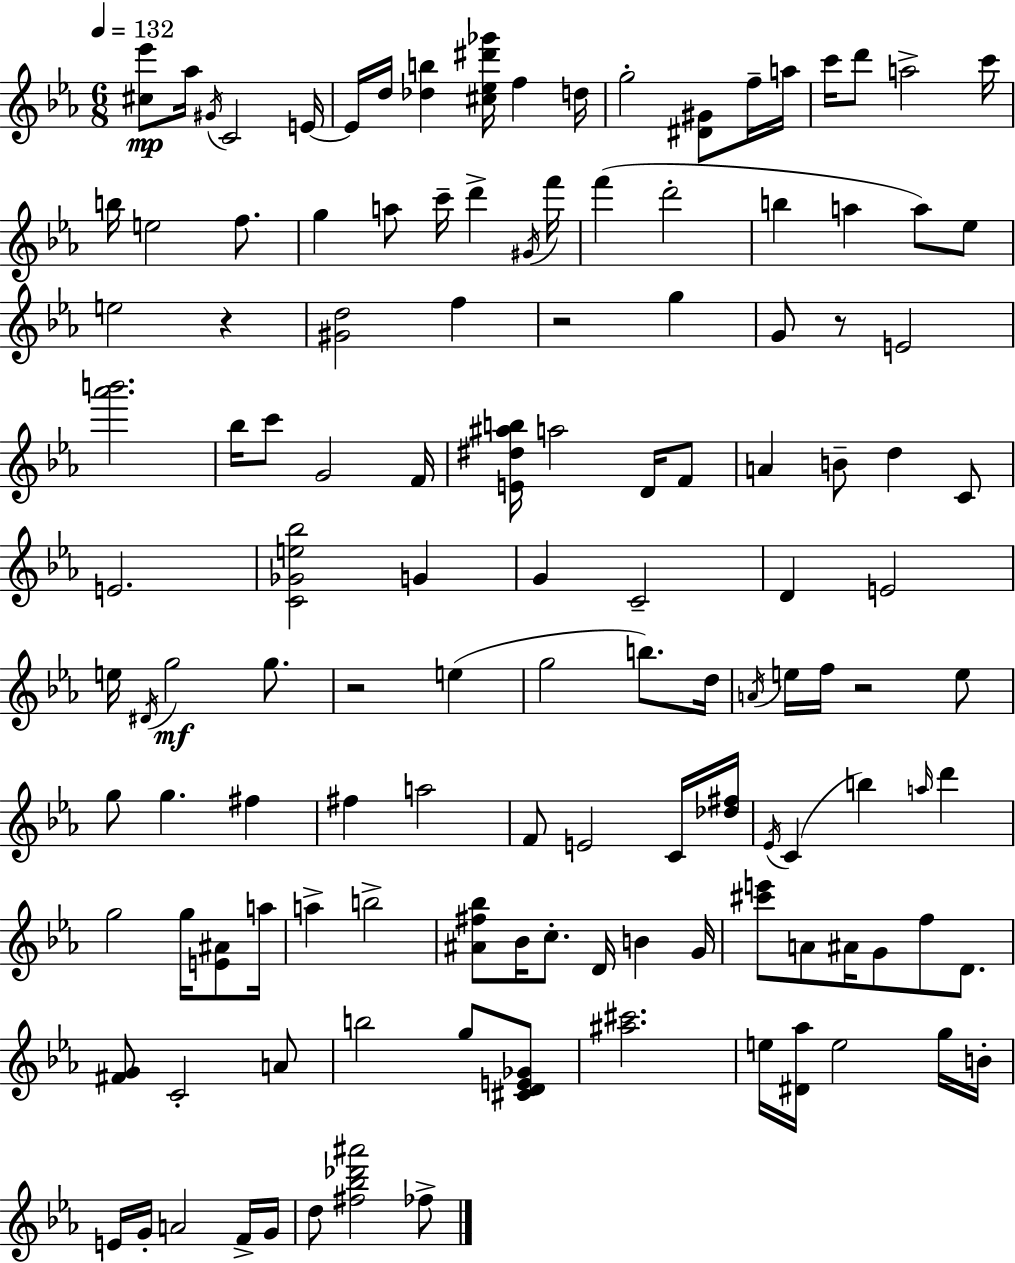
{
  \clef treble
  \numericTimeSignature
  \time 6/8
  \key ees \major
  \tempo 4 = 132
  <cis'' ees'''>8\mp aes''16 \acciaccatura { gis'16 } c'2 e'16~ | e'16 d''16 <des'' b''>4 <cis'' ees'' dis''' ges'''>16 f''4 d''16 | g''2-. <dis' gis'>8 f''16-- a''16 | c'''16 d'''8 a''2-> c'''16 | \break b''16 e''2 f''8. | g''4 a''8 c'''16-- d'''4-> \acciaccatura { gis'16 } f'''16 | f'''4( d'''2-. | b''4 a''4 a''8) ees''8 | \break e''2 r4 | <gis' d''>2 f''4 | r2 g''4 | g'8 r8 e'2 | \break <aes''' b'''>2. | bes''16 c'''8 g'2 f'16 | <e' dis'' ais'' b''>16 a''2 d'16 f'8 | a'4 b'8-- d''4 c'8 | \break e'2. | <c' ges' e'' bes''>2 g'4 | g'4 c'2-- | d'4 e'2 | \break e''16 \acciaccatura { dis'16 }\mf g''2 g''8. | r2 e''4( | g''2 b''8.) d''16 | \acciaccatura { a'16 } e''16 f''16 r2 e''8 | \break g''8 g''4. fis''4 | fis''4 a''2 | f'8 e'2 c'16 <des'' fis''>16 | \acciaccatura { ees'16 }( c'4 b''4) \grace { a''16 } d'''4 | \break g''2 g''16 <e' ais'>8 a''16 | a''4-> b''2-> | <ais' fis'' bes''>8 bes'16 c''8.-. d'16 b'4 g'16 | <cis''' e'''>8 a'8 ais'16 g'8 f''8 d'8. | \break <fis' g'>8 c'2-. a'8 | b''2 g''8 <cis' d' e' ges'>8 | <ais'' cis'''>2. | e''16 <dis' aes''>16 e''2 g''16 b'16-. | \break e'16 g'16-. a'2 f'16-> g'16 | d''8 <fis'' bes'' des''' ais'''>2 fes''8-> | \bar "|."
}